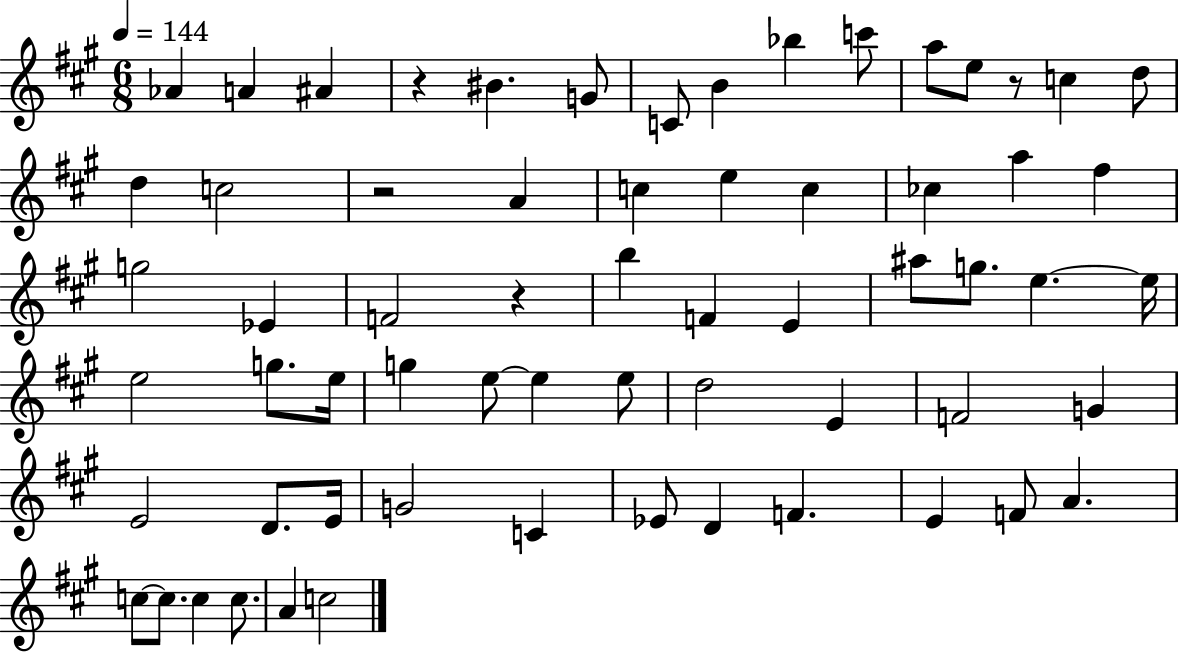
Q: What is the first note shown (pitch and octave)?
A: Ab4